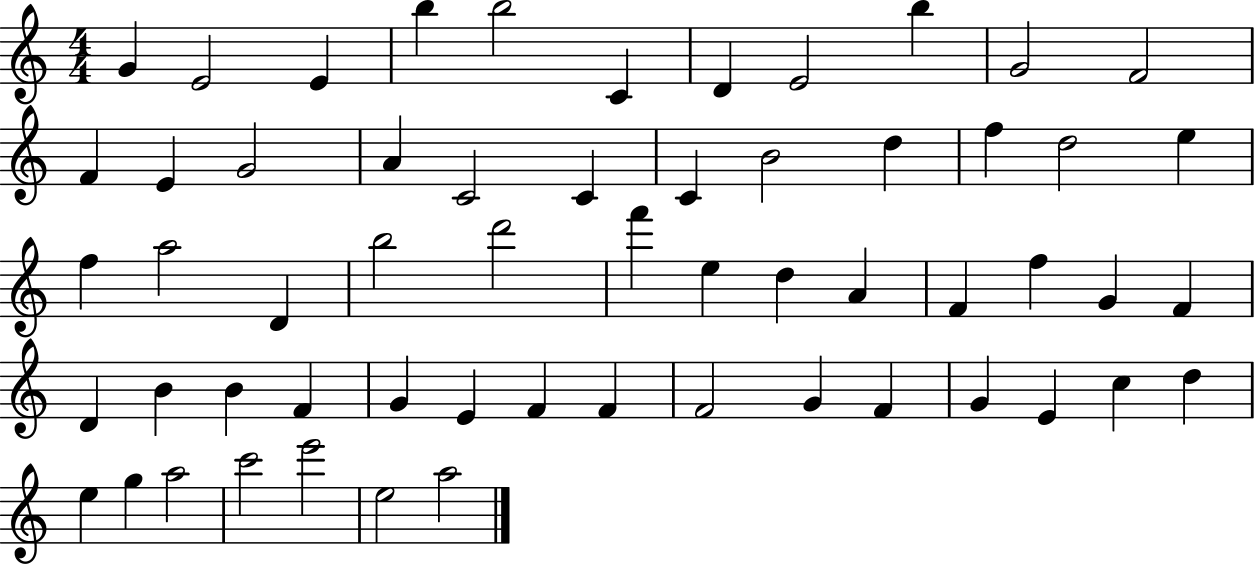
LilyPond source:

{
  \clef treble
  \numericTimeSignature
  \time 4/4
  \key c \major
  g'4 e'2 e'4 | b''4 b''2 c'4 | d'4 e'2 b''4 | g'2 f'2 | \break f'4 e'4 g'2 | a'4 c'2 c'4 | c'4 b'2 d''4 | f''4 d''2 e''4 | \break f''4 a''2 d'4 | b''2 d'''2 | f'''4 e''4 d''4 a'4 | f'4 f''4 g'4 f'4 | \break d'4 b'4 b'4 f'4 | g'4 e'4 f'4 f'4 | f'2 g'4 f'4 | g'4 e'4 c''4 d''4 | \break e''4 g''4 a''2 | c'''2 e'''2 | e''2 a''2 | \bar "|."
}